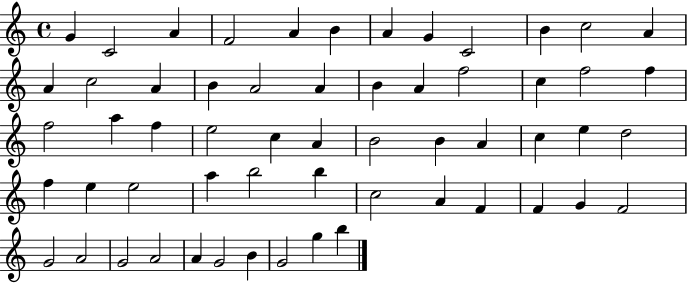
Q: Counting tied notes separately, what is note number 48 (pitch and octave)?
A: F4